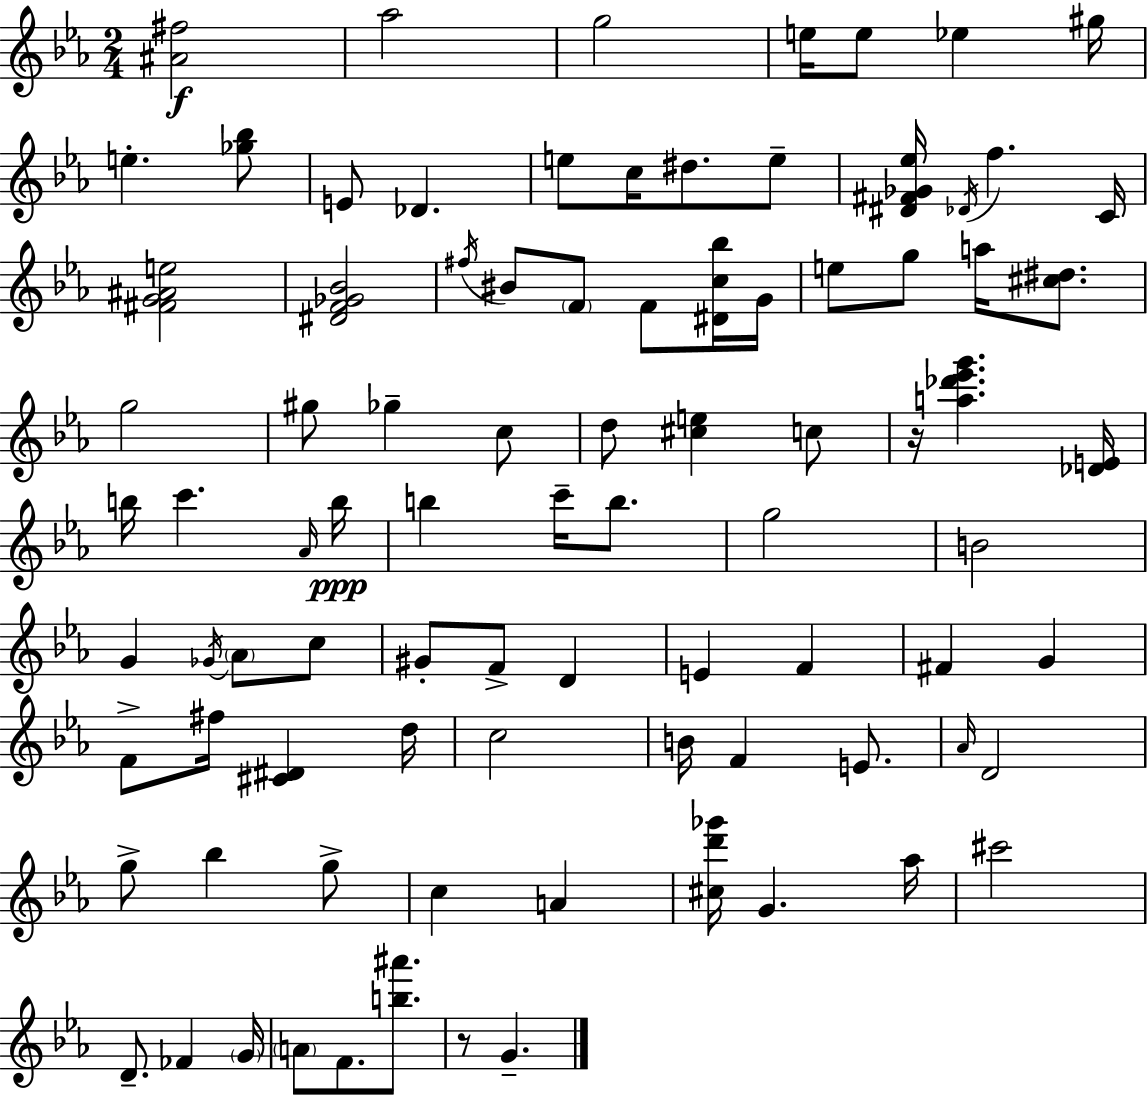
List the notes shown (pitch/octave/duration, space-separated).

[A#4,F#5]/h Ab5/h G5/h E5/s E5/e Eb5/q G#5/s E5/q. [Gb5,Bb5]/e E4/e Db4/q. E5/e C5/s D#5/e. E5/e [D#4,F#4,Gb4,Eb5]/s {Db4/s} F5/q. C4/s [F#4,G4,A#4,E5]/h [D#4,F4,Gb4,Bb4]/h {F#5/s} B#4/e F4/e F4/e [D#4,C5,Bb5]/s G4/s E5/e G5/e A5/s [C#5,D#5]/e. G5/h G#5/e Gb5/q C5/e D5/e [C#5,E5]/q C5/e R/s [A5,Db6,Eb6,G6]/q. [Db4,E4]/s B5/s C6/q. {Ab4/s} B5/s B5/q C6/s B5/e. G5/h B4/h G4/q {Gb4/s} Ab4/e C5/e G#4/e F4/e D4/q E4/q F4/q F#4/q G4/q F4/e F#5/s [C#4,D#4]/q D5/s C5/h B4/s F4/q E4/e. {Ab4/s} D4/h G5/e Bb5/q G5/e C5/q A4/q [C#5,D6,Gb6]/s G4/q. Ab5/s C#6/h D4/e. Fb4/q G4/s A4/e F4/e. [B5,A#6]/e. R/e G4/q.